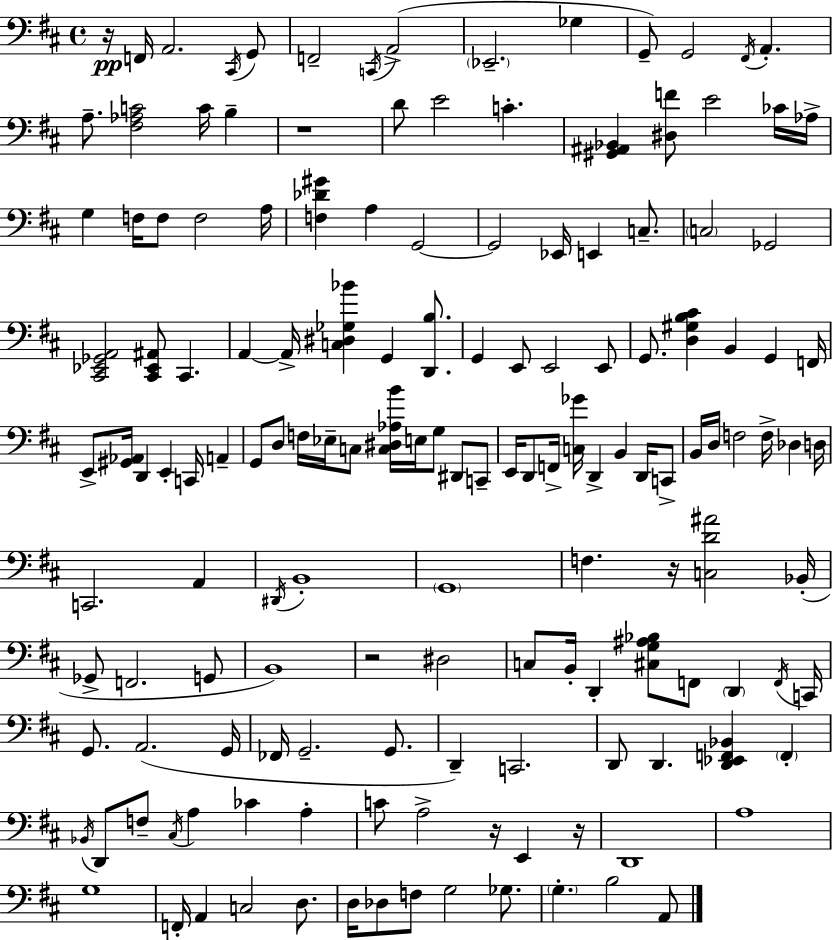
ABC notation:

X:1
T:
M:C
L:1/8
K:D clef=bass
!pp!z/2 =F,,/2 A,,6 {/C,,/2} G,, | !tenuto!=F,,4 {/=C,,/2} (!accent!A,,4 | !tenuto!_E,,6 _G,2 | !tenuto!G,,) G,,4 {/F,,/2} .A,,3 |
!tenuto!A,3/2 [F,_A,=C]4 =C/2 !tenuto!B,2 | z8 | D E4 .=C3 | [^G,,^A,,_B,,]2 [^D,=F] E4 _C/2 !accent!_A,/2 |
G,2 =F,/2 =F, =F,4 A,/2 | [=F,_D^G]2 A,2 =G,,4- | G,,4 _E,,/2 =E,,2 !tenuto!=C,3/2 | =C,4 _G,,4 |
[C,,_E,,_G,,A,,]4 [C,,_E,,^A,,] C,,3 | A,,2- !accent!A,,/2 [=C,^D,_G,_B]2 =G,,2 [=D,,=B,]3/2 | G,,2 E,, E,,4 E,, | G,,3/2 [D,^G,B,C]2 B,,2 =G,,2 =F,,/2 |
!accent!E,, [^G,,_A,,]/2 D,,2 .E,,2 =C,,/2 !tenuto!=A,,2 | G,, D, =F,/2 !tenuto!_E,/2 =C, [=C,^D,_A,B]/2 =E,/2 G, ^D,, !tenuto!=C,, | E,,/2 D,, !accent!=F,,/2 [=C,_G]/2 !accent!D,,2 B,,2 D,,/2 !accent!=C,, | B,,/2 D,/2 =F,4 !accent!=F,/2 _D,2 =D,/2 |
=C,,6 A,,2 | {/^D,,/2} .B,,8 | G,,8 | =F,3 z/2 [=C,D^A]4 (._B,,/2 |
!accent!_G,, =F,,6 =G,, | B,,8) | z4 ^D,4 | =C, .B,,/2 .D,,2 [^C,G,^A,_B,] =F,, D,,2 {/=F,,/2} =C,,/2 |
G,,3/2 (A,,6 G,,/2 | _F,,/2 !tenuto!G,,6 G,,3/2 | !tenuto!D,,2) =C,,6 | D,, D,,3 [D,,_E,,=F,,_B,,]2 .=F,,2 |
{/_B,,/2} D,, !tenuto!=F, {/C,/2} A,2 _C2 .A,2 | =C !accent!A,4 z/2 E,,2 z/2 | D,,8 | A,8 |
G,8 | .=F,,/2 A,,2 =C,4 D,3/2 | D,/2 _D, =F, G,4 _G,3/2 | .G,3 B,4 A,, |]